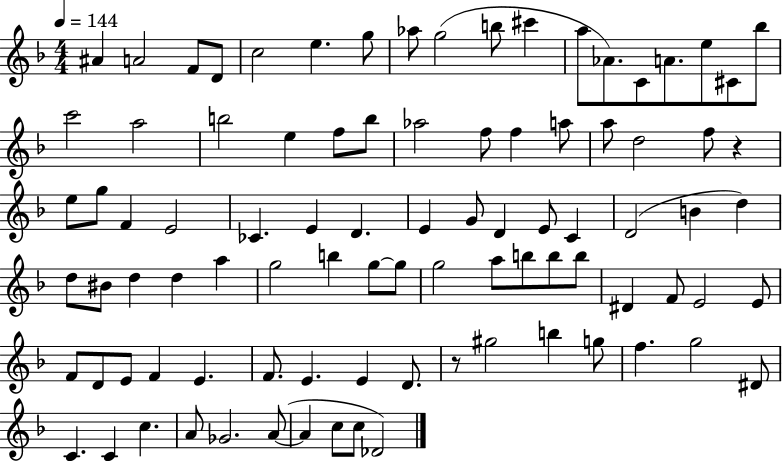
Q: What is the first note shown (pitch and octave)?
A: A#4